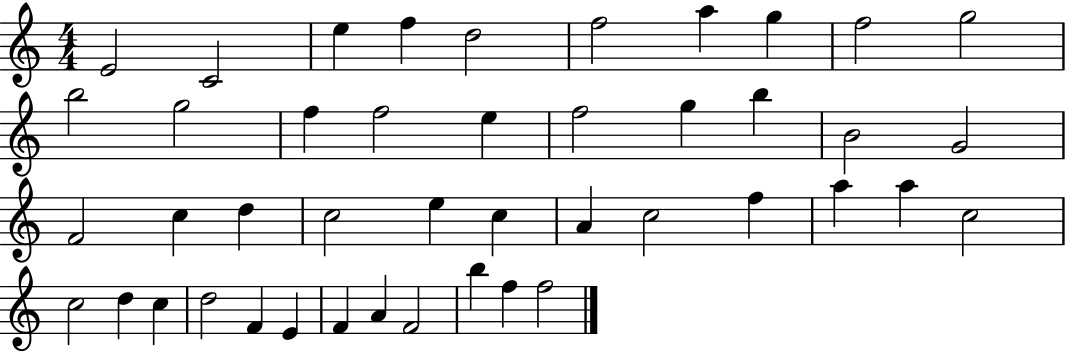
{
  \clef treble
  \numericTimeSignature
  \time 4/4
  \key c \major
  e'2 c'2 | e''4 f''4 d''2 | f''2 a''4 g''4 | f''2 g''2 | \break b''2 g''2 | f''4 f''2 e''4 | f''2 g''4 b''4 | b'2 g'2 | \break f'2 c''4 d''4 | c''2 e''4 c''4 | a'4 c''2 f''4 | a''4 a''4 c''2 | \break c''2 d''4 c''4 | d''2 f'4 e'4 | f'4 a'4 f'2 | b''4 f''4 f''2 | \break \bar "|."
}